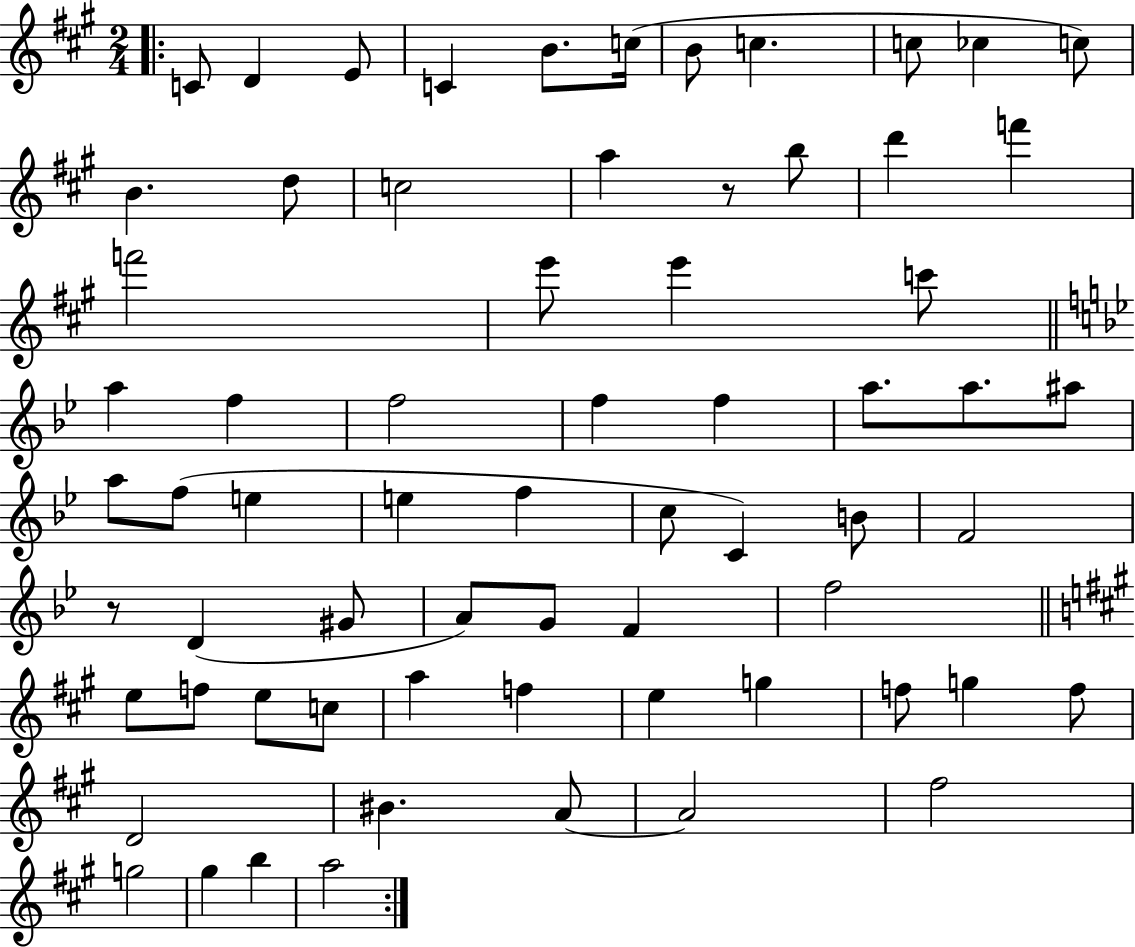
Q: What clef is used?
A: treble